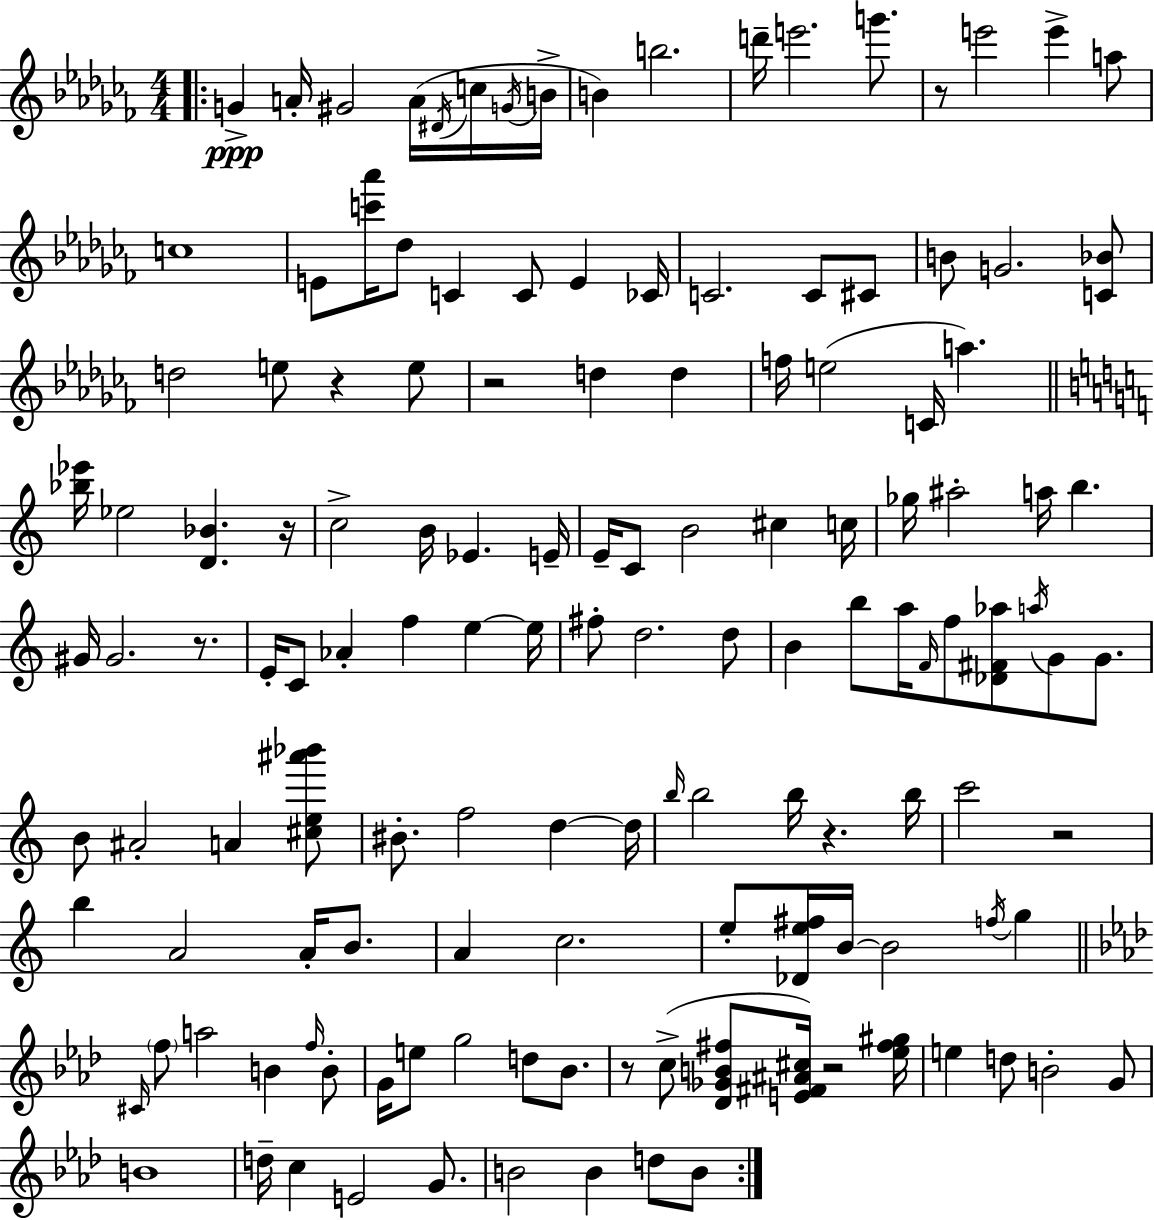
{
  \clef treble
  \numericTimeSignature
  \time 4/4
  \key aes \minor
  \repeat volta 2 { \bar ".|:" g'4->\ppp a'16-. gis'2 a'16( \acciaccatura { dis'16 } c''16 \acciaccatura { g'16 } b'16-> | b'4) b''2. | d'''16-- e'''2. g'''8. | r8 e'''2 e'''4-> a''8 | \break c''1 | e'8 <c''' aes'''>16 des''8 c'4 c'8 e'4 ces'16 | c'2. c'8 cis'8 | b'8 g'2. <c' bes'>8 | \break d''2 e''8 r4 e''8 | r2 d''4 d''4 | f''16 e''2( c'16 a''4.) | \bar "||" \break \key a \minor <bes'' ees'''>16 ees''2 <d' bes'>4. r16 | c''2-> b'16 ees'4. e'16-- | e'16-- c'8 b'2 cis''4 c''16 | ges''16 ais''2-. a''16 b''4. | \break gis'16 gis'2. r8. | e'16-. c'8 aes'4-. f''4 e''4~ e''16 | fis''8-. d''2. d''8 | b'4 b''8 a''16 \grace { f'16 } f''8 <des' fis' aes''>8 \acciaccatura { a''16 } g'8 g'8. | \break b'8 ais'2-. a'4 <cis'' e'' ais''' bes'''>8 | bis'8.-. f''2 d''4~ d''16 | \grace { b''16 } b''2 b''16 r4. b''16 | c'''2 r2 | \break b''4 a'2 a'16-. b'8. | a'4 c''2. | e''8-. <des' e'' fis''>16 b'16~ b'2 \acciaccatura { f''16 } g''4 | \bar "||" \break \key aes \major \grace { cis'16 } \parenthesize f''8 a''2 b'4 \grace { f''16 } b'8-. | g'16 e''8 g''2 d''8 bes'8. | r8 c''8->( <des' ges' b' fis''>8 <e' fis' ais' cis''>16) r2 <ees'' fis'' gis''>16 | e''4 d''8 b'2-. g'8 | \break b'1 | d''16-- c''4 e'2 g'8. | b'2 b'4 d''8 b'8 | }
}